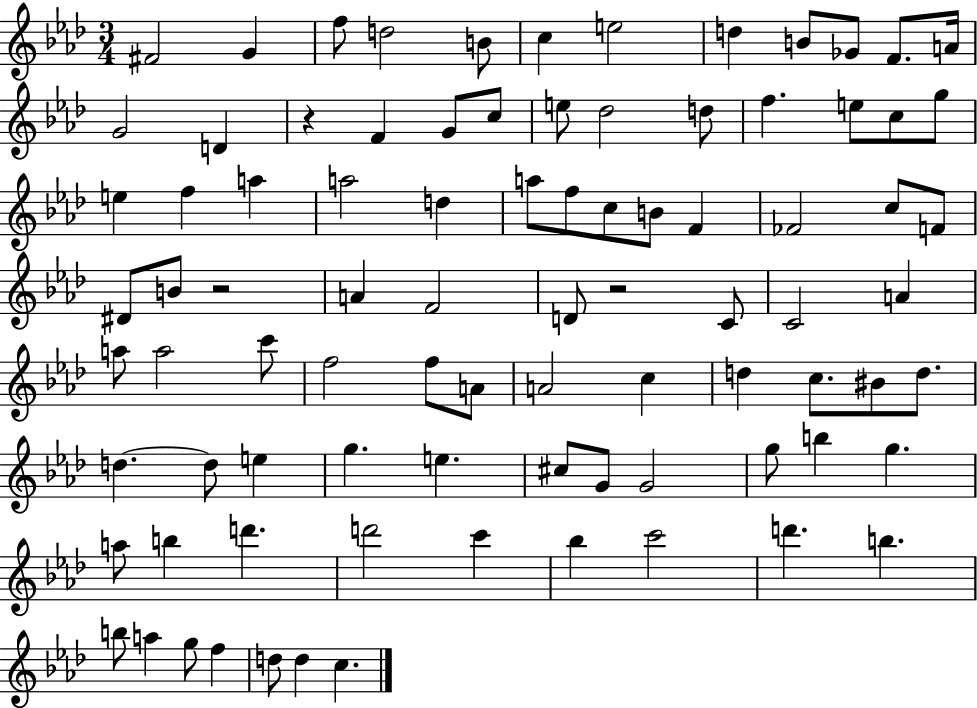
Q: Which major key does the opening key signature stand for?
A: Ab major